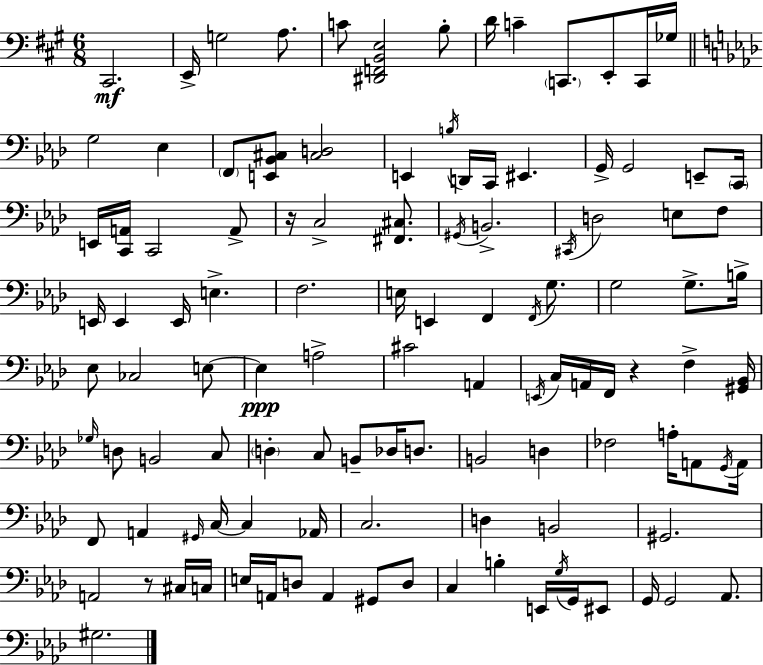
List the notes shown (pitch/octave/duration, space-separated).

C#2/h. E2/s G3/h A3/e. C4/e [D#2,F2,B2,E3]/h B3/e D4/s C4/q C2/e. E2/e C2/s Gb3/s G3/h Eb3/q F2/e [E2,Bb2,C#3]/e [C#3,D3]/h E2/q {B3/s} D2/s C2/s E#2/q. G2/s G2/h E2/e C2/s E2/s [C2,A2]/s C2/h A2/e R/s C3/h [F#2,C#3]/e. {G#2/s} B2/h. {C#2/s} D3/h E3/e F3/e E2/s E2/q E2/s E3/q. F3/h. E3/s E2/q F2/q {F2/s} G3/e. G3/h G3/e. B3/s Eb3/e Cb3/h E3/e E3/q A3/h C#4/h A2/q {E2/s} C3/s A2/s F2/s R/q F3/q [G#2,Bb2]/s {Gb3/s} D3/e B2/h C3/e D3/q C3/e B2/e Db3/s D3/e. B2/h D3/q Fb3/h A3/s A2/e {G2/s} A2/s F2/e A2/q {G#2/s} C3/s C3/q Ab2/s C3/h. D3/q B2/h G#2/h. A2/h R/e C#3/s C3/s E3/s A2/s D3/e A2/q G#2/e D3/e C3/q B3/q E2/s {G3/s} G2/s E#2/e G2/s G2/h Ab2/e. G#3/h.